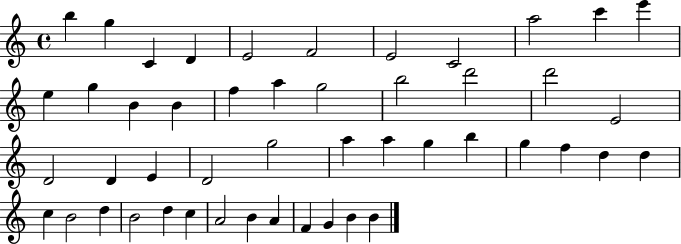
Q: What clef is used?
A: treble